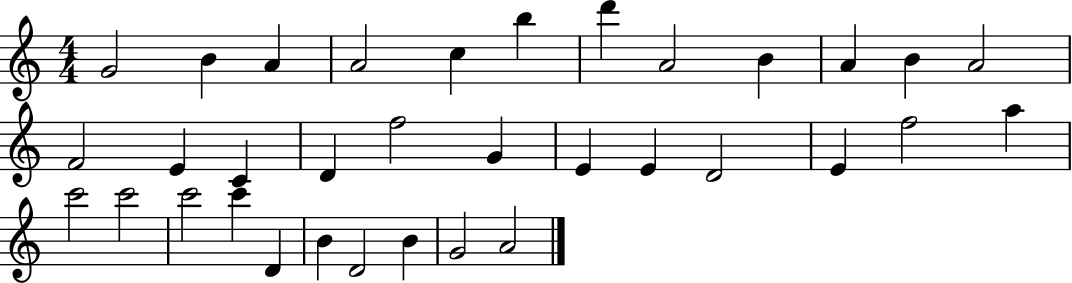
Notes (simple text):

G4/h B4/q A4/q A4/h C5/q B5/q D6/q A4/h B4/q A4/q B4/q A4/h F4/h E4/q C4/q D4/q F5/h G4/q E4/q E4/q D4/h E4/q F5/h A5/q C6/h C6/h C6/h C6/q D4/q B4/q D4/h B4/q G4/h A4/h